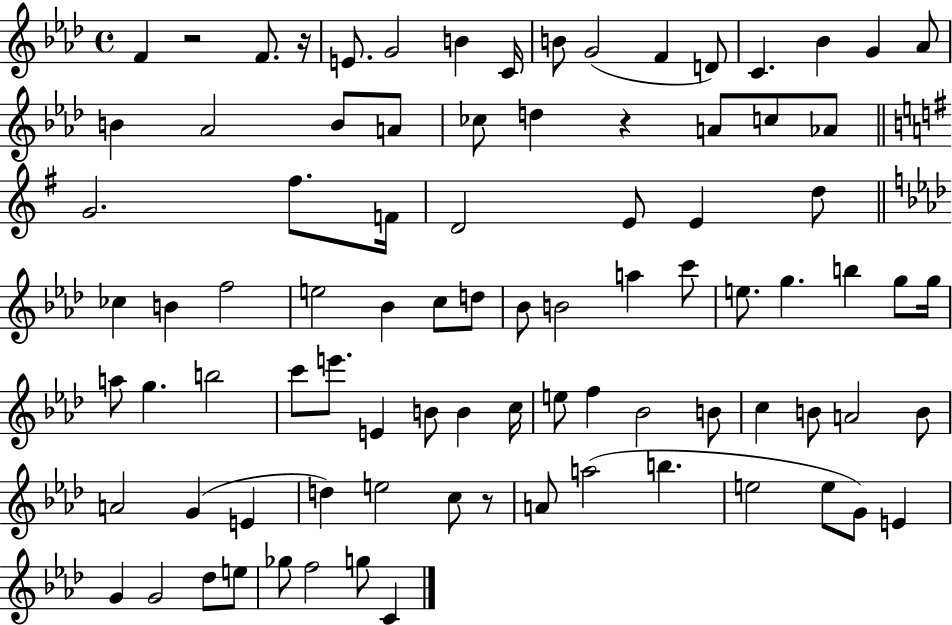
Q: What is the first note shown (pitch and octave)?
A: F4